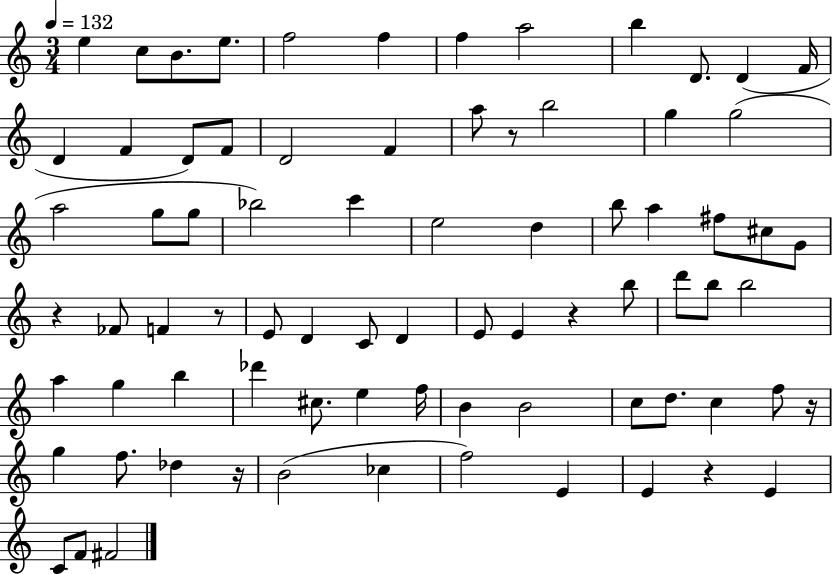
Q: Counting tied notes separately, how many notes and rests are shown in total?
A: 78